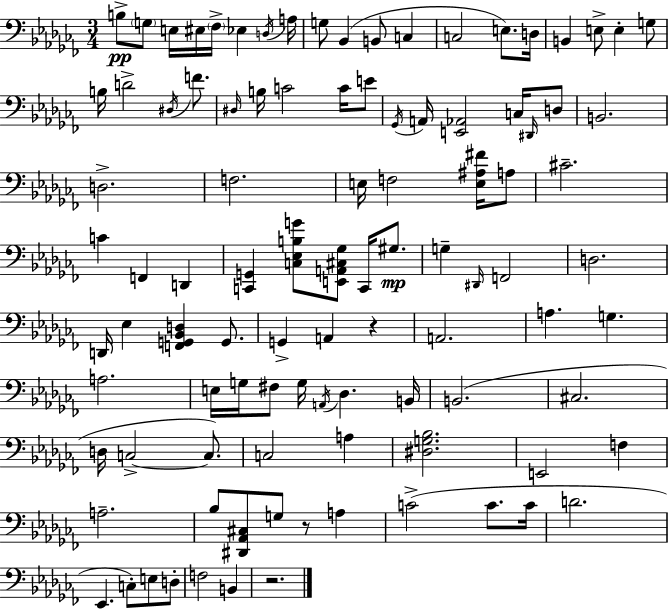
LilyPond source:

{
  \clef bass
  \numericTimeSignature
  \time 3/4
  \key aes \minor
  b8->\pp \parenthesize g8 e16 eis16 \parenthesize fes16-> ees4 \acciaccatura { d16 } a16 | g8 bes,4( b,8 c4 | c2 e8.) d16 | b,4 e8-> e4-. g8 | \break b16 d'2-> \acciaccatura { dis16 } f'8. | \grace { dis16 } b16 c'2 c'16 e'8 | \acciaccatura { ges,16 } a,16 <e, aes,>2 c16 \grace { dis,16 } d8 | b,2. | \break d2.-> | f2. | e16 f2 <e ais fis'>16 a8 | cis'2.-- | \break c'4 f,4 d,4 | <c, g,>4 <c ees b g'>8 <e, a, cis ges>8 c,16 gis8.\mp | g4-- \grace { dis,16 } f,2 | d2. | \break d,16 ees4 <f, g, bes, d>4 g,8. | g,4-> a,4 r4 | a,2. | a4. g4. | \break a2. | e16 g16 fis8 g16 \acciaccatura { a,16 } des4. b,16 | b,2.( | cis2. | \break d16 c2->~ c8.) | c2 a4 | <dis g bes>2. | e,2 f4 | \break a2.-- | bes8 <dis, aes, cis>8 g8 r8 a4 | c'2->( c'8. c'16 | d'2. | \break ees,4. c8-.) e8 d8-. | f2 b,4 | r2. | \bar "|."
}